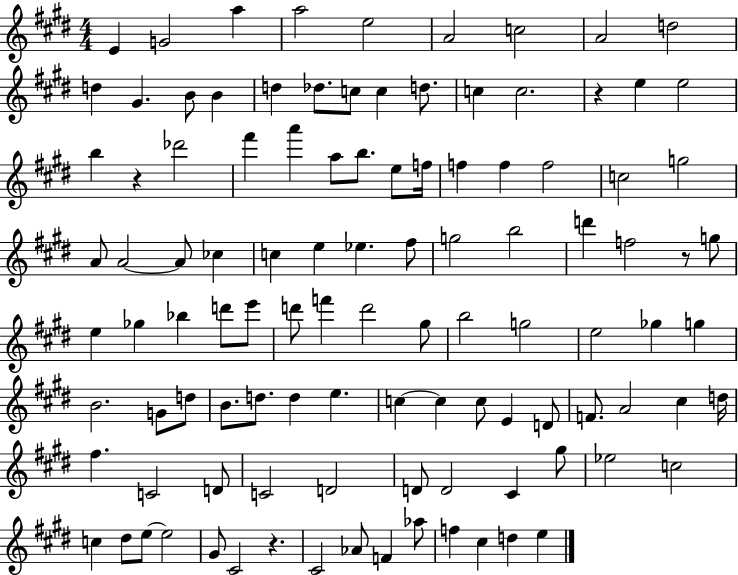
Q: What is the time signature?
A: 4/4